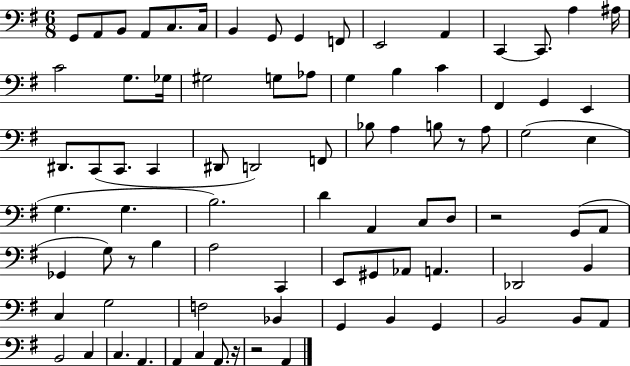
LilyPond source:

{
  \clef bass
  \numericTimeSignature
  \time 6/8
  \key g \major
  g,8 a,8 b,8 a,8 c8. c16 | b,4 g,8 g,4 f,8 | e,2 a,4 | c,4~ c,8. a4 ais16 | \break c'2 g8. ges16 | gis2 g8 aes8 | g4 b4 c'4 | fis,4 g,4 e,4 | \break dis,8. c,8( c,8. c,4 | dis,8 d,2) f,8 | bes8 a4 b8 r8 a8 | g2( e4 | \break g4. g4. | b2.) | d'4 a,4 c8 d8 | r2 g,8( a,8 | \break ges,4 g8) r8 b4 | a2 c,4 | e,8 gis,8 aes,8 a,4. | des,2 b,4 | \break c4 g2 | f2 bes,4 | g,4 b,4 g,4 | b,2 b,8 a,8 | \break b,2 c4 | c4. a,4. | a,4 c4 a,8. r16 | r2 a,4 | \break \bar "|."
}